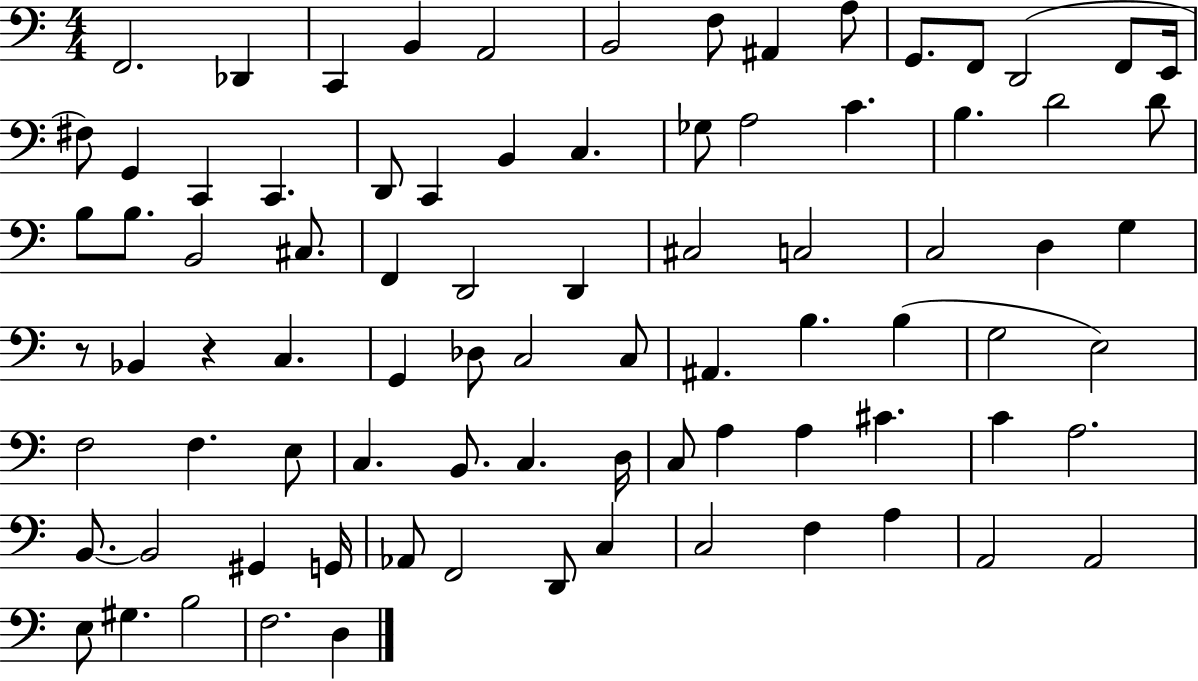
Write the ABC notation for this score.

X:1
T:
M:4/4
L:1/8
K:C clef=bass
F,,6 _D,,2 | C,,2 B,,2 A,,4 | B,,4 F, ^A,,2 =A, | G,,3/2 F,, (D,,4 F,, E,,/2 |
^F,) G,,2 C,,2 C,,3 | D,, C,,2 B,,2 C,3 | _G, A,4 C3 | B,3 D4 D |
B, B,3/2 B,,4 ^C,3/2 | F,,2 D,,4 D,,2 | ^C,4 =C,4 | C,4 D,2 G,2 |
z _B,,2 z2 C,3 | G,,2 _D, C,4 C, | ^A,,3 B,3 (B,2 | G,4 E,4) |
F,4 F,3 E, | C,3 B,,3/2 C,3 D,/2 | C, A,2 A,2 ^C3 | C2 A,6 |
B,,3/2- B,,4 ^G,,2 =G,,/2 | _A,, F,,4 D,, C,2 | C,4 F,2 A,2 | A,,4 A,,4 |
E, ^G,3 B,4 | F,6 D,2 |]